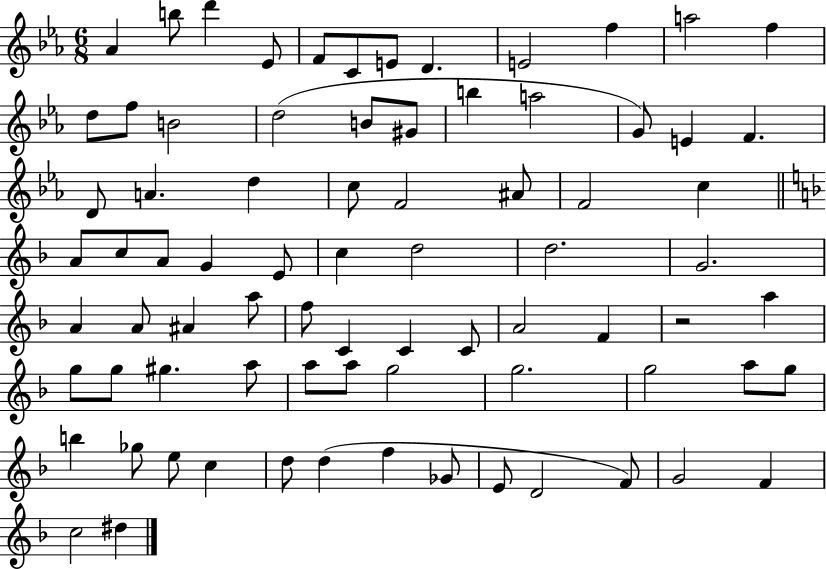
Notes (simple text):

Ab4/q B5/e D6/q Eb4/e F4/e C4/e E4/e D4/q. E4/h F5/q A5/h F5/q D5/e F5/e B4/h D5/h B4/e G#4/e B5/q A5/h G4/e E4/q F4/q. D4/e A4/q. D5/q C5/e F4/h A#4/e F4/h C5/q A4/e C5/e A4/e G4/q E4/e C5/q D5/h D5/h. G4/h. A4/q A4/e A#4/q A5/e F5/e C4/q C4/q C4/e A4/h F4/q R/h A5/q G5/e G5/e G#5/q. A5/e A5/e A5/e G5/h G5/h. G5/h A5/e G5/e B5/q Gb5/e E5/e C5/q D5/e D5/q F5/q Gb4/e E4/e D4/h F4/e G4/h F4/q C5/h D#5/q